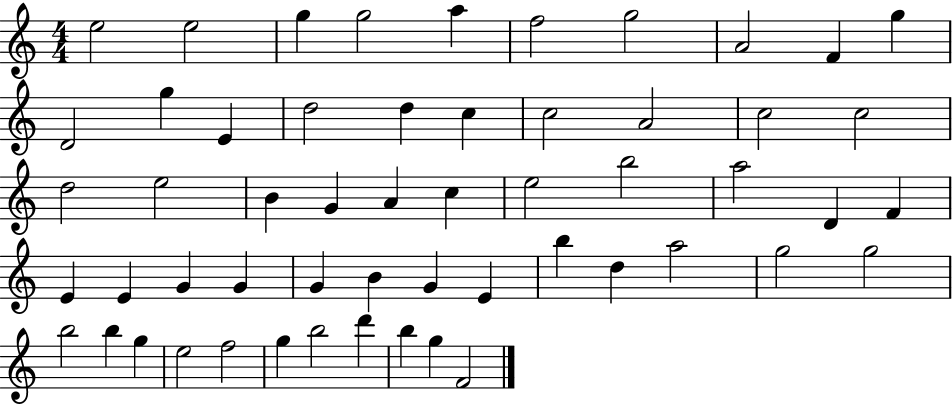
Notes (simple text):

E5/h E5/h G5/q G5/h A5/q F5/h G5/h A4/h F4/q G5/q D4/h G5/q E4/q D5/h D5/q C5/q C5/h A4/h C5/h C5/h D5/h E5/h B4/q G4/q A4/q C5/q E5/h B5/h A5/h D4/q F4/q E4/q E4/q G4/q G4/q G4/q B4/q G4/q E4/q B5/q D5/q A5/h G5/h G5/h B5/h B5/q G5/q E5/h F5/h G5/q B5/h D6/q B5/q G5/q F4/h